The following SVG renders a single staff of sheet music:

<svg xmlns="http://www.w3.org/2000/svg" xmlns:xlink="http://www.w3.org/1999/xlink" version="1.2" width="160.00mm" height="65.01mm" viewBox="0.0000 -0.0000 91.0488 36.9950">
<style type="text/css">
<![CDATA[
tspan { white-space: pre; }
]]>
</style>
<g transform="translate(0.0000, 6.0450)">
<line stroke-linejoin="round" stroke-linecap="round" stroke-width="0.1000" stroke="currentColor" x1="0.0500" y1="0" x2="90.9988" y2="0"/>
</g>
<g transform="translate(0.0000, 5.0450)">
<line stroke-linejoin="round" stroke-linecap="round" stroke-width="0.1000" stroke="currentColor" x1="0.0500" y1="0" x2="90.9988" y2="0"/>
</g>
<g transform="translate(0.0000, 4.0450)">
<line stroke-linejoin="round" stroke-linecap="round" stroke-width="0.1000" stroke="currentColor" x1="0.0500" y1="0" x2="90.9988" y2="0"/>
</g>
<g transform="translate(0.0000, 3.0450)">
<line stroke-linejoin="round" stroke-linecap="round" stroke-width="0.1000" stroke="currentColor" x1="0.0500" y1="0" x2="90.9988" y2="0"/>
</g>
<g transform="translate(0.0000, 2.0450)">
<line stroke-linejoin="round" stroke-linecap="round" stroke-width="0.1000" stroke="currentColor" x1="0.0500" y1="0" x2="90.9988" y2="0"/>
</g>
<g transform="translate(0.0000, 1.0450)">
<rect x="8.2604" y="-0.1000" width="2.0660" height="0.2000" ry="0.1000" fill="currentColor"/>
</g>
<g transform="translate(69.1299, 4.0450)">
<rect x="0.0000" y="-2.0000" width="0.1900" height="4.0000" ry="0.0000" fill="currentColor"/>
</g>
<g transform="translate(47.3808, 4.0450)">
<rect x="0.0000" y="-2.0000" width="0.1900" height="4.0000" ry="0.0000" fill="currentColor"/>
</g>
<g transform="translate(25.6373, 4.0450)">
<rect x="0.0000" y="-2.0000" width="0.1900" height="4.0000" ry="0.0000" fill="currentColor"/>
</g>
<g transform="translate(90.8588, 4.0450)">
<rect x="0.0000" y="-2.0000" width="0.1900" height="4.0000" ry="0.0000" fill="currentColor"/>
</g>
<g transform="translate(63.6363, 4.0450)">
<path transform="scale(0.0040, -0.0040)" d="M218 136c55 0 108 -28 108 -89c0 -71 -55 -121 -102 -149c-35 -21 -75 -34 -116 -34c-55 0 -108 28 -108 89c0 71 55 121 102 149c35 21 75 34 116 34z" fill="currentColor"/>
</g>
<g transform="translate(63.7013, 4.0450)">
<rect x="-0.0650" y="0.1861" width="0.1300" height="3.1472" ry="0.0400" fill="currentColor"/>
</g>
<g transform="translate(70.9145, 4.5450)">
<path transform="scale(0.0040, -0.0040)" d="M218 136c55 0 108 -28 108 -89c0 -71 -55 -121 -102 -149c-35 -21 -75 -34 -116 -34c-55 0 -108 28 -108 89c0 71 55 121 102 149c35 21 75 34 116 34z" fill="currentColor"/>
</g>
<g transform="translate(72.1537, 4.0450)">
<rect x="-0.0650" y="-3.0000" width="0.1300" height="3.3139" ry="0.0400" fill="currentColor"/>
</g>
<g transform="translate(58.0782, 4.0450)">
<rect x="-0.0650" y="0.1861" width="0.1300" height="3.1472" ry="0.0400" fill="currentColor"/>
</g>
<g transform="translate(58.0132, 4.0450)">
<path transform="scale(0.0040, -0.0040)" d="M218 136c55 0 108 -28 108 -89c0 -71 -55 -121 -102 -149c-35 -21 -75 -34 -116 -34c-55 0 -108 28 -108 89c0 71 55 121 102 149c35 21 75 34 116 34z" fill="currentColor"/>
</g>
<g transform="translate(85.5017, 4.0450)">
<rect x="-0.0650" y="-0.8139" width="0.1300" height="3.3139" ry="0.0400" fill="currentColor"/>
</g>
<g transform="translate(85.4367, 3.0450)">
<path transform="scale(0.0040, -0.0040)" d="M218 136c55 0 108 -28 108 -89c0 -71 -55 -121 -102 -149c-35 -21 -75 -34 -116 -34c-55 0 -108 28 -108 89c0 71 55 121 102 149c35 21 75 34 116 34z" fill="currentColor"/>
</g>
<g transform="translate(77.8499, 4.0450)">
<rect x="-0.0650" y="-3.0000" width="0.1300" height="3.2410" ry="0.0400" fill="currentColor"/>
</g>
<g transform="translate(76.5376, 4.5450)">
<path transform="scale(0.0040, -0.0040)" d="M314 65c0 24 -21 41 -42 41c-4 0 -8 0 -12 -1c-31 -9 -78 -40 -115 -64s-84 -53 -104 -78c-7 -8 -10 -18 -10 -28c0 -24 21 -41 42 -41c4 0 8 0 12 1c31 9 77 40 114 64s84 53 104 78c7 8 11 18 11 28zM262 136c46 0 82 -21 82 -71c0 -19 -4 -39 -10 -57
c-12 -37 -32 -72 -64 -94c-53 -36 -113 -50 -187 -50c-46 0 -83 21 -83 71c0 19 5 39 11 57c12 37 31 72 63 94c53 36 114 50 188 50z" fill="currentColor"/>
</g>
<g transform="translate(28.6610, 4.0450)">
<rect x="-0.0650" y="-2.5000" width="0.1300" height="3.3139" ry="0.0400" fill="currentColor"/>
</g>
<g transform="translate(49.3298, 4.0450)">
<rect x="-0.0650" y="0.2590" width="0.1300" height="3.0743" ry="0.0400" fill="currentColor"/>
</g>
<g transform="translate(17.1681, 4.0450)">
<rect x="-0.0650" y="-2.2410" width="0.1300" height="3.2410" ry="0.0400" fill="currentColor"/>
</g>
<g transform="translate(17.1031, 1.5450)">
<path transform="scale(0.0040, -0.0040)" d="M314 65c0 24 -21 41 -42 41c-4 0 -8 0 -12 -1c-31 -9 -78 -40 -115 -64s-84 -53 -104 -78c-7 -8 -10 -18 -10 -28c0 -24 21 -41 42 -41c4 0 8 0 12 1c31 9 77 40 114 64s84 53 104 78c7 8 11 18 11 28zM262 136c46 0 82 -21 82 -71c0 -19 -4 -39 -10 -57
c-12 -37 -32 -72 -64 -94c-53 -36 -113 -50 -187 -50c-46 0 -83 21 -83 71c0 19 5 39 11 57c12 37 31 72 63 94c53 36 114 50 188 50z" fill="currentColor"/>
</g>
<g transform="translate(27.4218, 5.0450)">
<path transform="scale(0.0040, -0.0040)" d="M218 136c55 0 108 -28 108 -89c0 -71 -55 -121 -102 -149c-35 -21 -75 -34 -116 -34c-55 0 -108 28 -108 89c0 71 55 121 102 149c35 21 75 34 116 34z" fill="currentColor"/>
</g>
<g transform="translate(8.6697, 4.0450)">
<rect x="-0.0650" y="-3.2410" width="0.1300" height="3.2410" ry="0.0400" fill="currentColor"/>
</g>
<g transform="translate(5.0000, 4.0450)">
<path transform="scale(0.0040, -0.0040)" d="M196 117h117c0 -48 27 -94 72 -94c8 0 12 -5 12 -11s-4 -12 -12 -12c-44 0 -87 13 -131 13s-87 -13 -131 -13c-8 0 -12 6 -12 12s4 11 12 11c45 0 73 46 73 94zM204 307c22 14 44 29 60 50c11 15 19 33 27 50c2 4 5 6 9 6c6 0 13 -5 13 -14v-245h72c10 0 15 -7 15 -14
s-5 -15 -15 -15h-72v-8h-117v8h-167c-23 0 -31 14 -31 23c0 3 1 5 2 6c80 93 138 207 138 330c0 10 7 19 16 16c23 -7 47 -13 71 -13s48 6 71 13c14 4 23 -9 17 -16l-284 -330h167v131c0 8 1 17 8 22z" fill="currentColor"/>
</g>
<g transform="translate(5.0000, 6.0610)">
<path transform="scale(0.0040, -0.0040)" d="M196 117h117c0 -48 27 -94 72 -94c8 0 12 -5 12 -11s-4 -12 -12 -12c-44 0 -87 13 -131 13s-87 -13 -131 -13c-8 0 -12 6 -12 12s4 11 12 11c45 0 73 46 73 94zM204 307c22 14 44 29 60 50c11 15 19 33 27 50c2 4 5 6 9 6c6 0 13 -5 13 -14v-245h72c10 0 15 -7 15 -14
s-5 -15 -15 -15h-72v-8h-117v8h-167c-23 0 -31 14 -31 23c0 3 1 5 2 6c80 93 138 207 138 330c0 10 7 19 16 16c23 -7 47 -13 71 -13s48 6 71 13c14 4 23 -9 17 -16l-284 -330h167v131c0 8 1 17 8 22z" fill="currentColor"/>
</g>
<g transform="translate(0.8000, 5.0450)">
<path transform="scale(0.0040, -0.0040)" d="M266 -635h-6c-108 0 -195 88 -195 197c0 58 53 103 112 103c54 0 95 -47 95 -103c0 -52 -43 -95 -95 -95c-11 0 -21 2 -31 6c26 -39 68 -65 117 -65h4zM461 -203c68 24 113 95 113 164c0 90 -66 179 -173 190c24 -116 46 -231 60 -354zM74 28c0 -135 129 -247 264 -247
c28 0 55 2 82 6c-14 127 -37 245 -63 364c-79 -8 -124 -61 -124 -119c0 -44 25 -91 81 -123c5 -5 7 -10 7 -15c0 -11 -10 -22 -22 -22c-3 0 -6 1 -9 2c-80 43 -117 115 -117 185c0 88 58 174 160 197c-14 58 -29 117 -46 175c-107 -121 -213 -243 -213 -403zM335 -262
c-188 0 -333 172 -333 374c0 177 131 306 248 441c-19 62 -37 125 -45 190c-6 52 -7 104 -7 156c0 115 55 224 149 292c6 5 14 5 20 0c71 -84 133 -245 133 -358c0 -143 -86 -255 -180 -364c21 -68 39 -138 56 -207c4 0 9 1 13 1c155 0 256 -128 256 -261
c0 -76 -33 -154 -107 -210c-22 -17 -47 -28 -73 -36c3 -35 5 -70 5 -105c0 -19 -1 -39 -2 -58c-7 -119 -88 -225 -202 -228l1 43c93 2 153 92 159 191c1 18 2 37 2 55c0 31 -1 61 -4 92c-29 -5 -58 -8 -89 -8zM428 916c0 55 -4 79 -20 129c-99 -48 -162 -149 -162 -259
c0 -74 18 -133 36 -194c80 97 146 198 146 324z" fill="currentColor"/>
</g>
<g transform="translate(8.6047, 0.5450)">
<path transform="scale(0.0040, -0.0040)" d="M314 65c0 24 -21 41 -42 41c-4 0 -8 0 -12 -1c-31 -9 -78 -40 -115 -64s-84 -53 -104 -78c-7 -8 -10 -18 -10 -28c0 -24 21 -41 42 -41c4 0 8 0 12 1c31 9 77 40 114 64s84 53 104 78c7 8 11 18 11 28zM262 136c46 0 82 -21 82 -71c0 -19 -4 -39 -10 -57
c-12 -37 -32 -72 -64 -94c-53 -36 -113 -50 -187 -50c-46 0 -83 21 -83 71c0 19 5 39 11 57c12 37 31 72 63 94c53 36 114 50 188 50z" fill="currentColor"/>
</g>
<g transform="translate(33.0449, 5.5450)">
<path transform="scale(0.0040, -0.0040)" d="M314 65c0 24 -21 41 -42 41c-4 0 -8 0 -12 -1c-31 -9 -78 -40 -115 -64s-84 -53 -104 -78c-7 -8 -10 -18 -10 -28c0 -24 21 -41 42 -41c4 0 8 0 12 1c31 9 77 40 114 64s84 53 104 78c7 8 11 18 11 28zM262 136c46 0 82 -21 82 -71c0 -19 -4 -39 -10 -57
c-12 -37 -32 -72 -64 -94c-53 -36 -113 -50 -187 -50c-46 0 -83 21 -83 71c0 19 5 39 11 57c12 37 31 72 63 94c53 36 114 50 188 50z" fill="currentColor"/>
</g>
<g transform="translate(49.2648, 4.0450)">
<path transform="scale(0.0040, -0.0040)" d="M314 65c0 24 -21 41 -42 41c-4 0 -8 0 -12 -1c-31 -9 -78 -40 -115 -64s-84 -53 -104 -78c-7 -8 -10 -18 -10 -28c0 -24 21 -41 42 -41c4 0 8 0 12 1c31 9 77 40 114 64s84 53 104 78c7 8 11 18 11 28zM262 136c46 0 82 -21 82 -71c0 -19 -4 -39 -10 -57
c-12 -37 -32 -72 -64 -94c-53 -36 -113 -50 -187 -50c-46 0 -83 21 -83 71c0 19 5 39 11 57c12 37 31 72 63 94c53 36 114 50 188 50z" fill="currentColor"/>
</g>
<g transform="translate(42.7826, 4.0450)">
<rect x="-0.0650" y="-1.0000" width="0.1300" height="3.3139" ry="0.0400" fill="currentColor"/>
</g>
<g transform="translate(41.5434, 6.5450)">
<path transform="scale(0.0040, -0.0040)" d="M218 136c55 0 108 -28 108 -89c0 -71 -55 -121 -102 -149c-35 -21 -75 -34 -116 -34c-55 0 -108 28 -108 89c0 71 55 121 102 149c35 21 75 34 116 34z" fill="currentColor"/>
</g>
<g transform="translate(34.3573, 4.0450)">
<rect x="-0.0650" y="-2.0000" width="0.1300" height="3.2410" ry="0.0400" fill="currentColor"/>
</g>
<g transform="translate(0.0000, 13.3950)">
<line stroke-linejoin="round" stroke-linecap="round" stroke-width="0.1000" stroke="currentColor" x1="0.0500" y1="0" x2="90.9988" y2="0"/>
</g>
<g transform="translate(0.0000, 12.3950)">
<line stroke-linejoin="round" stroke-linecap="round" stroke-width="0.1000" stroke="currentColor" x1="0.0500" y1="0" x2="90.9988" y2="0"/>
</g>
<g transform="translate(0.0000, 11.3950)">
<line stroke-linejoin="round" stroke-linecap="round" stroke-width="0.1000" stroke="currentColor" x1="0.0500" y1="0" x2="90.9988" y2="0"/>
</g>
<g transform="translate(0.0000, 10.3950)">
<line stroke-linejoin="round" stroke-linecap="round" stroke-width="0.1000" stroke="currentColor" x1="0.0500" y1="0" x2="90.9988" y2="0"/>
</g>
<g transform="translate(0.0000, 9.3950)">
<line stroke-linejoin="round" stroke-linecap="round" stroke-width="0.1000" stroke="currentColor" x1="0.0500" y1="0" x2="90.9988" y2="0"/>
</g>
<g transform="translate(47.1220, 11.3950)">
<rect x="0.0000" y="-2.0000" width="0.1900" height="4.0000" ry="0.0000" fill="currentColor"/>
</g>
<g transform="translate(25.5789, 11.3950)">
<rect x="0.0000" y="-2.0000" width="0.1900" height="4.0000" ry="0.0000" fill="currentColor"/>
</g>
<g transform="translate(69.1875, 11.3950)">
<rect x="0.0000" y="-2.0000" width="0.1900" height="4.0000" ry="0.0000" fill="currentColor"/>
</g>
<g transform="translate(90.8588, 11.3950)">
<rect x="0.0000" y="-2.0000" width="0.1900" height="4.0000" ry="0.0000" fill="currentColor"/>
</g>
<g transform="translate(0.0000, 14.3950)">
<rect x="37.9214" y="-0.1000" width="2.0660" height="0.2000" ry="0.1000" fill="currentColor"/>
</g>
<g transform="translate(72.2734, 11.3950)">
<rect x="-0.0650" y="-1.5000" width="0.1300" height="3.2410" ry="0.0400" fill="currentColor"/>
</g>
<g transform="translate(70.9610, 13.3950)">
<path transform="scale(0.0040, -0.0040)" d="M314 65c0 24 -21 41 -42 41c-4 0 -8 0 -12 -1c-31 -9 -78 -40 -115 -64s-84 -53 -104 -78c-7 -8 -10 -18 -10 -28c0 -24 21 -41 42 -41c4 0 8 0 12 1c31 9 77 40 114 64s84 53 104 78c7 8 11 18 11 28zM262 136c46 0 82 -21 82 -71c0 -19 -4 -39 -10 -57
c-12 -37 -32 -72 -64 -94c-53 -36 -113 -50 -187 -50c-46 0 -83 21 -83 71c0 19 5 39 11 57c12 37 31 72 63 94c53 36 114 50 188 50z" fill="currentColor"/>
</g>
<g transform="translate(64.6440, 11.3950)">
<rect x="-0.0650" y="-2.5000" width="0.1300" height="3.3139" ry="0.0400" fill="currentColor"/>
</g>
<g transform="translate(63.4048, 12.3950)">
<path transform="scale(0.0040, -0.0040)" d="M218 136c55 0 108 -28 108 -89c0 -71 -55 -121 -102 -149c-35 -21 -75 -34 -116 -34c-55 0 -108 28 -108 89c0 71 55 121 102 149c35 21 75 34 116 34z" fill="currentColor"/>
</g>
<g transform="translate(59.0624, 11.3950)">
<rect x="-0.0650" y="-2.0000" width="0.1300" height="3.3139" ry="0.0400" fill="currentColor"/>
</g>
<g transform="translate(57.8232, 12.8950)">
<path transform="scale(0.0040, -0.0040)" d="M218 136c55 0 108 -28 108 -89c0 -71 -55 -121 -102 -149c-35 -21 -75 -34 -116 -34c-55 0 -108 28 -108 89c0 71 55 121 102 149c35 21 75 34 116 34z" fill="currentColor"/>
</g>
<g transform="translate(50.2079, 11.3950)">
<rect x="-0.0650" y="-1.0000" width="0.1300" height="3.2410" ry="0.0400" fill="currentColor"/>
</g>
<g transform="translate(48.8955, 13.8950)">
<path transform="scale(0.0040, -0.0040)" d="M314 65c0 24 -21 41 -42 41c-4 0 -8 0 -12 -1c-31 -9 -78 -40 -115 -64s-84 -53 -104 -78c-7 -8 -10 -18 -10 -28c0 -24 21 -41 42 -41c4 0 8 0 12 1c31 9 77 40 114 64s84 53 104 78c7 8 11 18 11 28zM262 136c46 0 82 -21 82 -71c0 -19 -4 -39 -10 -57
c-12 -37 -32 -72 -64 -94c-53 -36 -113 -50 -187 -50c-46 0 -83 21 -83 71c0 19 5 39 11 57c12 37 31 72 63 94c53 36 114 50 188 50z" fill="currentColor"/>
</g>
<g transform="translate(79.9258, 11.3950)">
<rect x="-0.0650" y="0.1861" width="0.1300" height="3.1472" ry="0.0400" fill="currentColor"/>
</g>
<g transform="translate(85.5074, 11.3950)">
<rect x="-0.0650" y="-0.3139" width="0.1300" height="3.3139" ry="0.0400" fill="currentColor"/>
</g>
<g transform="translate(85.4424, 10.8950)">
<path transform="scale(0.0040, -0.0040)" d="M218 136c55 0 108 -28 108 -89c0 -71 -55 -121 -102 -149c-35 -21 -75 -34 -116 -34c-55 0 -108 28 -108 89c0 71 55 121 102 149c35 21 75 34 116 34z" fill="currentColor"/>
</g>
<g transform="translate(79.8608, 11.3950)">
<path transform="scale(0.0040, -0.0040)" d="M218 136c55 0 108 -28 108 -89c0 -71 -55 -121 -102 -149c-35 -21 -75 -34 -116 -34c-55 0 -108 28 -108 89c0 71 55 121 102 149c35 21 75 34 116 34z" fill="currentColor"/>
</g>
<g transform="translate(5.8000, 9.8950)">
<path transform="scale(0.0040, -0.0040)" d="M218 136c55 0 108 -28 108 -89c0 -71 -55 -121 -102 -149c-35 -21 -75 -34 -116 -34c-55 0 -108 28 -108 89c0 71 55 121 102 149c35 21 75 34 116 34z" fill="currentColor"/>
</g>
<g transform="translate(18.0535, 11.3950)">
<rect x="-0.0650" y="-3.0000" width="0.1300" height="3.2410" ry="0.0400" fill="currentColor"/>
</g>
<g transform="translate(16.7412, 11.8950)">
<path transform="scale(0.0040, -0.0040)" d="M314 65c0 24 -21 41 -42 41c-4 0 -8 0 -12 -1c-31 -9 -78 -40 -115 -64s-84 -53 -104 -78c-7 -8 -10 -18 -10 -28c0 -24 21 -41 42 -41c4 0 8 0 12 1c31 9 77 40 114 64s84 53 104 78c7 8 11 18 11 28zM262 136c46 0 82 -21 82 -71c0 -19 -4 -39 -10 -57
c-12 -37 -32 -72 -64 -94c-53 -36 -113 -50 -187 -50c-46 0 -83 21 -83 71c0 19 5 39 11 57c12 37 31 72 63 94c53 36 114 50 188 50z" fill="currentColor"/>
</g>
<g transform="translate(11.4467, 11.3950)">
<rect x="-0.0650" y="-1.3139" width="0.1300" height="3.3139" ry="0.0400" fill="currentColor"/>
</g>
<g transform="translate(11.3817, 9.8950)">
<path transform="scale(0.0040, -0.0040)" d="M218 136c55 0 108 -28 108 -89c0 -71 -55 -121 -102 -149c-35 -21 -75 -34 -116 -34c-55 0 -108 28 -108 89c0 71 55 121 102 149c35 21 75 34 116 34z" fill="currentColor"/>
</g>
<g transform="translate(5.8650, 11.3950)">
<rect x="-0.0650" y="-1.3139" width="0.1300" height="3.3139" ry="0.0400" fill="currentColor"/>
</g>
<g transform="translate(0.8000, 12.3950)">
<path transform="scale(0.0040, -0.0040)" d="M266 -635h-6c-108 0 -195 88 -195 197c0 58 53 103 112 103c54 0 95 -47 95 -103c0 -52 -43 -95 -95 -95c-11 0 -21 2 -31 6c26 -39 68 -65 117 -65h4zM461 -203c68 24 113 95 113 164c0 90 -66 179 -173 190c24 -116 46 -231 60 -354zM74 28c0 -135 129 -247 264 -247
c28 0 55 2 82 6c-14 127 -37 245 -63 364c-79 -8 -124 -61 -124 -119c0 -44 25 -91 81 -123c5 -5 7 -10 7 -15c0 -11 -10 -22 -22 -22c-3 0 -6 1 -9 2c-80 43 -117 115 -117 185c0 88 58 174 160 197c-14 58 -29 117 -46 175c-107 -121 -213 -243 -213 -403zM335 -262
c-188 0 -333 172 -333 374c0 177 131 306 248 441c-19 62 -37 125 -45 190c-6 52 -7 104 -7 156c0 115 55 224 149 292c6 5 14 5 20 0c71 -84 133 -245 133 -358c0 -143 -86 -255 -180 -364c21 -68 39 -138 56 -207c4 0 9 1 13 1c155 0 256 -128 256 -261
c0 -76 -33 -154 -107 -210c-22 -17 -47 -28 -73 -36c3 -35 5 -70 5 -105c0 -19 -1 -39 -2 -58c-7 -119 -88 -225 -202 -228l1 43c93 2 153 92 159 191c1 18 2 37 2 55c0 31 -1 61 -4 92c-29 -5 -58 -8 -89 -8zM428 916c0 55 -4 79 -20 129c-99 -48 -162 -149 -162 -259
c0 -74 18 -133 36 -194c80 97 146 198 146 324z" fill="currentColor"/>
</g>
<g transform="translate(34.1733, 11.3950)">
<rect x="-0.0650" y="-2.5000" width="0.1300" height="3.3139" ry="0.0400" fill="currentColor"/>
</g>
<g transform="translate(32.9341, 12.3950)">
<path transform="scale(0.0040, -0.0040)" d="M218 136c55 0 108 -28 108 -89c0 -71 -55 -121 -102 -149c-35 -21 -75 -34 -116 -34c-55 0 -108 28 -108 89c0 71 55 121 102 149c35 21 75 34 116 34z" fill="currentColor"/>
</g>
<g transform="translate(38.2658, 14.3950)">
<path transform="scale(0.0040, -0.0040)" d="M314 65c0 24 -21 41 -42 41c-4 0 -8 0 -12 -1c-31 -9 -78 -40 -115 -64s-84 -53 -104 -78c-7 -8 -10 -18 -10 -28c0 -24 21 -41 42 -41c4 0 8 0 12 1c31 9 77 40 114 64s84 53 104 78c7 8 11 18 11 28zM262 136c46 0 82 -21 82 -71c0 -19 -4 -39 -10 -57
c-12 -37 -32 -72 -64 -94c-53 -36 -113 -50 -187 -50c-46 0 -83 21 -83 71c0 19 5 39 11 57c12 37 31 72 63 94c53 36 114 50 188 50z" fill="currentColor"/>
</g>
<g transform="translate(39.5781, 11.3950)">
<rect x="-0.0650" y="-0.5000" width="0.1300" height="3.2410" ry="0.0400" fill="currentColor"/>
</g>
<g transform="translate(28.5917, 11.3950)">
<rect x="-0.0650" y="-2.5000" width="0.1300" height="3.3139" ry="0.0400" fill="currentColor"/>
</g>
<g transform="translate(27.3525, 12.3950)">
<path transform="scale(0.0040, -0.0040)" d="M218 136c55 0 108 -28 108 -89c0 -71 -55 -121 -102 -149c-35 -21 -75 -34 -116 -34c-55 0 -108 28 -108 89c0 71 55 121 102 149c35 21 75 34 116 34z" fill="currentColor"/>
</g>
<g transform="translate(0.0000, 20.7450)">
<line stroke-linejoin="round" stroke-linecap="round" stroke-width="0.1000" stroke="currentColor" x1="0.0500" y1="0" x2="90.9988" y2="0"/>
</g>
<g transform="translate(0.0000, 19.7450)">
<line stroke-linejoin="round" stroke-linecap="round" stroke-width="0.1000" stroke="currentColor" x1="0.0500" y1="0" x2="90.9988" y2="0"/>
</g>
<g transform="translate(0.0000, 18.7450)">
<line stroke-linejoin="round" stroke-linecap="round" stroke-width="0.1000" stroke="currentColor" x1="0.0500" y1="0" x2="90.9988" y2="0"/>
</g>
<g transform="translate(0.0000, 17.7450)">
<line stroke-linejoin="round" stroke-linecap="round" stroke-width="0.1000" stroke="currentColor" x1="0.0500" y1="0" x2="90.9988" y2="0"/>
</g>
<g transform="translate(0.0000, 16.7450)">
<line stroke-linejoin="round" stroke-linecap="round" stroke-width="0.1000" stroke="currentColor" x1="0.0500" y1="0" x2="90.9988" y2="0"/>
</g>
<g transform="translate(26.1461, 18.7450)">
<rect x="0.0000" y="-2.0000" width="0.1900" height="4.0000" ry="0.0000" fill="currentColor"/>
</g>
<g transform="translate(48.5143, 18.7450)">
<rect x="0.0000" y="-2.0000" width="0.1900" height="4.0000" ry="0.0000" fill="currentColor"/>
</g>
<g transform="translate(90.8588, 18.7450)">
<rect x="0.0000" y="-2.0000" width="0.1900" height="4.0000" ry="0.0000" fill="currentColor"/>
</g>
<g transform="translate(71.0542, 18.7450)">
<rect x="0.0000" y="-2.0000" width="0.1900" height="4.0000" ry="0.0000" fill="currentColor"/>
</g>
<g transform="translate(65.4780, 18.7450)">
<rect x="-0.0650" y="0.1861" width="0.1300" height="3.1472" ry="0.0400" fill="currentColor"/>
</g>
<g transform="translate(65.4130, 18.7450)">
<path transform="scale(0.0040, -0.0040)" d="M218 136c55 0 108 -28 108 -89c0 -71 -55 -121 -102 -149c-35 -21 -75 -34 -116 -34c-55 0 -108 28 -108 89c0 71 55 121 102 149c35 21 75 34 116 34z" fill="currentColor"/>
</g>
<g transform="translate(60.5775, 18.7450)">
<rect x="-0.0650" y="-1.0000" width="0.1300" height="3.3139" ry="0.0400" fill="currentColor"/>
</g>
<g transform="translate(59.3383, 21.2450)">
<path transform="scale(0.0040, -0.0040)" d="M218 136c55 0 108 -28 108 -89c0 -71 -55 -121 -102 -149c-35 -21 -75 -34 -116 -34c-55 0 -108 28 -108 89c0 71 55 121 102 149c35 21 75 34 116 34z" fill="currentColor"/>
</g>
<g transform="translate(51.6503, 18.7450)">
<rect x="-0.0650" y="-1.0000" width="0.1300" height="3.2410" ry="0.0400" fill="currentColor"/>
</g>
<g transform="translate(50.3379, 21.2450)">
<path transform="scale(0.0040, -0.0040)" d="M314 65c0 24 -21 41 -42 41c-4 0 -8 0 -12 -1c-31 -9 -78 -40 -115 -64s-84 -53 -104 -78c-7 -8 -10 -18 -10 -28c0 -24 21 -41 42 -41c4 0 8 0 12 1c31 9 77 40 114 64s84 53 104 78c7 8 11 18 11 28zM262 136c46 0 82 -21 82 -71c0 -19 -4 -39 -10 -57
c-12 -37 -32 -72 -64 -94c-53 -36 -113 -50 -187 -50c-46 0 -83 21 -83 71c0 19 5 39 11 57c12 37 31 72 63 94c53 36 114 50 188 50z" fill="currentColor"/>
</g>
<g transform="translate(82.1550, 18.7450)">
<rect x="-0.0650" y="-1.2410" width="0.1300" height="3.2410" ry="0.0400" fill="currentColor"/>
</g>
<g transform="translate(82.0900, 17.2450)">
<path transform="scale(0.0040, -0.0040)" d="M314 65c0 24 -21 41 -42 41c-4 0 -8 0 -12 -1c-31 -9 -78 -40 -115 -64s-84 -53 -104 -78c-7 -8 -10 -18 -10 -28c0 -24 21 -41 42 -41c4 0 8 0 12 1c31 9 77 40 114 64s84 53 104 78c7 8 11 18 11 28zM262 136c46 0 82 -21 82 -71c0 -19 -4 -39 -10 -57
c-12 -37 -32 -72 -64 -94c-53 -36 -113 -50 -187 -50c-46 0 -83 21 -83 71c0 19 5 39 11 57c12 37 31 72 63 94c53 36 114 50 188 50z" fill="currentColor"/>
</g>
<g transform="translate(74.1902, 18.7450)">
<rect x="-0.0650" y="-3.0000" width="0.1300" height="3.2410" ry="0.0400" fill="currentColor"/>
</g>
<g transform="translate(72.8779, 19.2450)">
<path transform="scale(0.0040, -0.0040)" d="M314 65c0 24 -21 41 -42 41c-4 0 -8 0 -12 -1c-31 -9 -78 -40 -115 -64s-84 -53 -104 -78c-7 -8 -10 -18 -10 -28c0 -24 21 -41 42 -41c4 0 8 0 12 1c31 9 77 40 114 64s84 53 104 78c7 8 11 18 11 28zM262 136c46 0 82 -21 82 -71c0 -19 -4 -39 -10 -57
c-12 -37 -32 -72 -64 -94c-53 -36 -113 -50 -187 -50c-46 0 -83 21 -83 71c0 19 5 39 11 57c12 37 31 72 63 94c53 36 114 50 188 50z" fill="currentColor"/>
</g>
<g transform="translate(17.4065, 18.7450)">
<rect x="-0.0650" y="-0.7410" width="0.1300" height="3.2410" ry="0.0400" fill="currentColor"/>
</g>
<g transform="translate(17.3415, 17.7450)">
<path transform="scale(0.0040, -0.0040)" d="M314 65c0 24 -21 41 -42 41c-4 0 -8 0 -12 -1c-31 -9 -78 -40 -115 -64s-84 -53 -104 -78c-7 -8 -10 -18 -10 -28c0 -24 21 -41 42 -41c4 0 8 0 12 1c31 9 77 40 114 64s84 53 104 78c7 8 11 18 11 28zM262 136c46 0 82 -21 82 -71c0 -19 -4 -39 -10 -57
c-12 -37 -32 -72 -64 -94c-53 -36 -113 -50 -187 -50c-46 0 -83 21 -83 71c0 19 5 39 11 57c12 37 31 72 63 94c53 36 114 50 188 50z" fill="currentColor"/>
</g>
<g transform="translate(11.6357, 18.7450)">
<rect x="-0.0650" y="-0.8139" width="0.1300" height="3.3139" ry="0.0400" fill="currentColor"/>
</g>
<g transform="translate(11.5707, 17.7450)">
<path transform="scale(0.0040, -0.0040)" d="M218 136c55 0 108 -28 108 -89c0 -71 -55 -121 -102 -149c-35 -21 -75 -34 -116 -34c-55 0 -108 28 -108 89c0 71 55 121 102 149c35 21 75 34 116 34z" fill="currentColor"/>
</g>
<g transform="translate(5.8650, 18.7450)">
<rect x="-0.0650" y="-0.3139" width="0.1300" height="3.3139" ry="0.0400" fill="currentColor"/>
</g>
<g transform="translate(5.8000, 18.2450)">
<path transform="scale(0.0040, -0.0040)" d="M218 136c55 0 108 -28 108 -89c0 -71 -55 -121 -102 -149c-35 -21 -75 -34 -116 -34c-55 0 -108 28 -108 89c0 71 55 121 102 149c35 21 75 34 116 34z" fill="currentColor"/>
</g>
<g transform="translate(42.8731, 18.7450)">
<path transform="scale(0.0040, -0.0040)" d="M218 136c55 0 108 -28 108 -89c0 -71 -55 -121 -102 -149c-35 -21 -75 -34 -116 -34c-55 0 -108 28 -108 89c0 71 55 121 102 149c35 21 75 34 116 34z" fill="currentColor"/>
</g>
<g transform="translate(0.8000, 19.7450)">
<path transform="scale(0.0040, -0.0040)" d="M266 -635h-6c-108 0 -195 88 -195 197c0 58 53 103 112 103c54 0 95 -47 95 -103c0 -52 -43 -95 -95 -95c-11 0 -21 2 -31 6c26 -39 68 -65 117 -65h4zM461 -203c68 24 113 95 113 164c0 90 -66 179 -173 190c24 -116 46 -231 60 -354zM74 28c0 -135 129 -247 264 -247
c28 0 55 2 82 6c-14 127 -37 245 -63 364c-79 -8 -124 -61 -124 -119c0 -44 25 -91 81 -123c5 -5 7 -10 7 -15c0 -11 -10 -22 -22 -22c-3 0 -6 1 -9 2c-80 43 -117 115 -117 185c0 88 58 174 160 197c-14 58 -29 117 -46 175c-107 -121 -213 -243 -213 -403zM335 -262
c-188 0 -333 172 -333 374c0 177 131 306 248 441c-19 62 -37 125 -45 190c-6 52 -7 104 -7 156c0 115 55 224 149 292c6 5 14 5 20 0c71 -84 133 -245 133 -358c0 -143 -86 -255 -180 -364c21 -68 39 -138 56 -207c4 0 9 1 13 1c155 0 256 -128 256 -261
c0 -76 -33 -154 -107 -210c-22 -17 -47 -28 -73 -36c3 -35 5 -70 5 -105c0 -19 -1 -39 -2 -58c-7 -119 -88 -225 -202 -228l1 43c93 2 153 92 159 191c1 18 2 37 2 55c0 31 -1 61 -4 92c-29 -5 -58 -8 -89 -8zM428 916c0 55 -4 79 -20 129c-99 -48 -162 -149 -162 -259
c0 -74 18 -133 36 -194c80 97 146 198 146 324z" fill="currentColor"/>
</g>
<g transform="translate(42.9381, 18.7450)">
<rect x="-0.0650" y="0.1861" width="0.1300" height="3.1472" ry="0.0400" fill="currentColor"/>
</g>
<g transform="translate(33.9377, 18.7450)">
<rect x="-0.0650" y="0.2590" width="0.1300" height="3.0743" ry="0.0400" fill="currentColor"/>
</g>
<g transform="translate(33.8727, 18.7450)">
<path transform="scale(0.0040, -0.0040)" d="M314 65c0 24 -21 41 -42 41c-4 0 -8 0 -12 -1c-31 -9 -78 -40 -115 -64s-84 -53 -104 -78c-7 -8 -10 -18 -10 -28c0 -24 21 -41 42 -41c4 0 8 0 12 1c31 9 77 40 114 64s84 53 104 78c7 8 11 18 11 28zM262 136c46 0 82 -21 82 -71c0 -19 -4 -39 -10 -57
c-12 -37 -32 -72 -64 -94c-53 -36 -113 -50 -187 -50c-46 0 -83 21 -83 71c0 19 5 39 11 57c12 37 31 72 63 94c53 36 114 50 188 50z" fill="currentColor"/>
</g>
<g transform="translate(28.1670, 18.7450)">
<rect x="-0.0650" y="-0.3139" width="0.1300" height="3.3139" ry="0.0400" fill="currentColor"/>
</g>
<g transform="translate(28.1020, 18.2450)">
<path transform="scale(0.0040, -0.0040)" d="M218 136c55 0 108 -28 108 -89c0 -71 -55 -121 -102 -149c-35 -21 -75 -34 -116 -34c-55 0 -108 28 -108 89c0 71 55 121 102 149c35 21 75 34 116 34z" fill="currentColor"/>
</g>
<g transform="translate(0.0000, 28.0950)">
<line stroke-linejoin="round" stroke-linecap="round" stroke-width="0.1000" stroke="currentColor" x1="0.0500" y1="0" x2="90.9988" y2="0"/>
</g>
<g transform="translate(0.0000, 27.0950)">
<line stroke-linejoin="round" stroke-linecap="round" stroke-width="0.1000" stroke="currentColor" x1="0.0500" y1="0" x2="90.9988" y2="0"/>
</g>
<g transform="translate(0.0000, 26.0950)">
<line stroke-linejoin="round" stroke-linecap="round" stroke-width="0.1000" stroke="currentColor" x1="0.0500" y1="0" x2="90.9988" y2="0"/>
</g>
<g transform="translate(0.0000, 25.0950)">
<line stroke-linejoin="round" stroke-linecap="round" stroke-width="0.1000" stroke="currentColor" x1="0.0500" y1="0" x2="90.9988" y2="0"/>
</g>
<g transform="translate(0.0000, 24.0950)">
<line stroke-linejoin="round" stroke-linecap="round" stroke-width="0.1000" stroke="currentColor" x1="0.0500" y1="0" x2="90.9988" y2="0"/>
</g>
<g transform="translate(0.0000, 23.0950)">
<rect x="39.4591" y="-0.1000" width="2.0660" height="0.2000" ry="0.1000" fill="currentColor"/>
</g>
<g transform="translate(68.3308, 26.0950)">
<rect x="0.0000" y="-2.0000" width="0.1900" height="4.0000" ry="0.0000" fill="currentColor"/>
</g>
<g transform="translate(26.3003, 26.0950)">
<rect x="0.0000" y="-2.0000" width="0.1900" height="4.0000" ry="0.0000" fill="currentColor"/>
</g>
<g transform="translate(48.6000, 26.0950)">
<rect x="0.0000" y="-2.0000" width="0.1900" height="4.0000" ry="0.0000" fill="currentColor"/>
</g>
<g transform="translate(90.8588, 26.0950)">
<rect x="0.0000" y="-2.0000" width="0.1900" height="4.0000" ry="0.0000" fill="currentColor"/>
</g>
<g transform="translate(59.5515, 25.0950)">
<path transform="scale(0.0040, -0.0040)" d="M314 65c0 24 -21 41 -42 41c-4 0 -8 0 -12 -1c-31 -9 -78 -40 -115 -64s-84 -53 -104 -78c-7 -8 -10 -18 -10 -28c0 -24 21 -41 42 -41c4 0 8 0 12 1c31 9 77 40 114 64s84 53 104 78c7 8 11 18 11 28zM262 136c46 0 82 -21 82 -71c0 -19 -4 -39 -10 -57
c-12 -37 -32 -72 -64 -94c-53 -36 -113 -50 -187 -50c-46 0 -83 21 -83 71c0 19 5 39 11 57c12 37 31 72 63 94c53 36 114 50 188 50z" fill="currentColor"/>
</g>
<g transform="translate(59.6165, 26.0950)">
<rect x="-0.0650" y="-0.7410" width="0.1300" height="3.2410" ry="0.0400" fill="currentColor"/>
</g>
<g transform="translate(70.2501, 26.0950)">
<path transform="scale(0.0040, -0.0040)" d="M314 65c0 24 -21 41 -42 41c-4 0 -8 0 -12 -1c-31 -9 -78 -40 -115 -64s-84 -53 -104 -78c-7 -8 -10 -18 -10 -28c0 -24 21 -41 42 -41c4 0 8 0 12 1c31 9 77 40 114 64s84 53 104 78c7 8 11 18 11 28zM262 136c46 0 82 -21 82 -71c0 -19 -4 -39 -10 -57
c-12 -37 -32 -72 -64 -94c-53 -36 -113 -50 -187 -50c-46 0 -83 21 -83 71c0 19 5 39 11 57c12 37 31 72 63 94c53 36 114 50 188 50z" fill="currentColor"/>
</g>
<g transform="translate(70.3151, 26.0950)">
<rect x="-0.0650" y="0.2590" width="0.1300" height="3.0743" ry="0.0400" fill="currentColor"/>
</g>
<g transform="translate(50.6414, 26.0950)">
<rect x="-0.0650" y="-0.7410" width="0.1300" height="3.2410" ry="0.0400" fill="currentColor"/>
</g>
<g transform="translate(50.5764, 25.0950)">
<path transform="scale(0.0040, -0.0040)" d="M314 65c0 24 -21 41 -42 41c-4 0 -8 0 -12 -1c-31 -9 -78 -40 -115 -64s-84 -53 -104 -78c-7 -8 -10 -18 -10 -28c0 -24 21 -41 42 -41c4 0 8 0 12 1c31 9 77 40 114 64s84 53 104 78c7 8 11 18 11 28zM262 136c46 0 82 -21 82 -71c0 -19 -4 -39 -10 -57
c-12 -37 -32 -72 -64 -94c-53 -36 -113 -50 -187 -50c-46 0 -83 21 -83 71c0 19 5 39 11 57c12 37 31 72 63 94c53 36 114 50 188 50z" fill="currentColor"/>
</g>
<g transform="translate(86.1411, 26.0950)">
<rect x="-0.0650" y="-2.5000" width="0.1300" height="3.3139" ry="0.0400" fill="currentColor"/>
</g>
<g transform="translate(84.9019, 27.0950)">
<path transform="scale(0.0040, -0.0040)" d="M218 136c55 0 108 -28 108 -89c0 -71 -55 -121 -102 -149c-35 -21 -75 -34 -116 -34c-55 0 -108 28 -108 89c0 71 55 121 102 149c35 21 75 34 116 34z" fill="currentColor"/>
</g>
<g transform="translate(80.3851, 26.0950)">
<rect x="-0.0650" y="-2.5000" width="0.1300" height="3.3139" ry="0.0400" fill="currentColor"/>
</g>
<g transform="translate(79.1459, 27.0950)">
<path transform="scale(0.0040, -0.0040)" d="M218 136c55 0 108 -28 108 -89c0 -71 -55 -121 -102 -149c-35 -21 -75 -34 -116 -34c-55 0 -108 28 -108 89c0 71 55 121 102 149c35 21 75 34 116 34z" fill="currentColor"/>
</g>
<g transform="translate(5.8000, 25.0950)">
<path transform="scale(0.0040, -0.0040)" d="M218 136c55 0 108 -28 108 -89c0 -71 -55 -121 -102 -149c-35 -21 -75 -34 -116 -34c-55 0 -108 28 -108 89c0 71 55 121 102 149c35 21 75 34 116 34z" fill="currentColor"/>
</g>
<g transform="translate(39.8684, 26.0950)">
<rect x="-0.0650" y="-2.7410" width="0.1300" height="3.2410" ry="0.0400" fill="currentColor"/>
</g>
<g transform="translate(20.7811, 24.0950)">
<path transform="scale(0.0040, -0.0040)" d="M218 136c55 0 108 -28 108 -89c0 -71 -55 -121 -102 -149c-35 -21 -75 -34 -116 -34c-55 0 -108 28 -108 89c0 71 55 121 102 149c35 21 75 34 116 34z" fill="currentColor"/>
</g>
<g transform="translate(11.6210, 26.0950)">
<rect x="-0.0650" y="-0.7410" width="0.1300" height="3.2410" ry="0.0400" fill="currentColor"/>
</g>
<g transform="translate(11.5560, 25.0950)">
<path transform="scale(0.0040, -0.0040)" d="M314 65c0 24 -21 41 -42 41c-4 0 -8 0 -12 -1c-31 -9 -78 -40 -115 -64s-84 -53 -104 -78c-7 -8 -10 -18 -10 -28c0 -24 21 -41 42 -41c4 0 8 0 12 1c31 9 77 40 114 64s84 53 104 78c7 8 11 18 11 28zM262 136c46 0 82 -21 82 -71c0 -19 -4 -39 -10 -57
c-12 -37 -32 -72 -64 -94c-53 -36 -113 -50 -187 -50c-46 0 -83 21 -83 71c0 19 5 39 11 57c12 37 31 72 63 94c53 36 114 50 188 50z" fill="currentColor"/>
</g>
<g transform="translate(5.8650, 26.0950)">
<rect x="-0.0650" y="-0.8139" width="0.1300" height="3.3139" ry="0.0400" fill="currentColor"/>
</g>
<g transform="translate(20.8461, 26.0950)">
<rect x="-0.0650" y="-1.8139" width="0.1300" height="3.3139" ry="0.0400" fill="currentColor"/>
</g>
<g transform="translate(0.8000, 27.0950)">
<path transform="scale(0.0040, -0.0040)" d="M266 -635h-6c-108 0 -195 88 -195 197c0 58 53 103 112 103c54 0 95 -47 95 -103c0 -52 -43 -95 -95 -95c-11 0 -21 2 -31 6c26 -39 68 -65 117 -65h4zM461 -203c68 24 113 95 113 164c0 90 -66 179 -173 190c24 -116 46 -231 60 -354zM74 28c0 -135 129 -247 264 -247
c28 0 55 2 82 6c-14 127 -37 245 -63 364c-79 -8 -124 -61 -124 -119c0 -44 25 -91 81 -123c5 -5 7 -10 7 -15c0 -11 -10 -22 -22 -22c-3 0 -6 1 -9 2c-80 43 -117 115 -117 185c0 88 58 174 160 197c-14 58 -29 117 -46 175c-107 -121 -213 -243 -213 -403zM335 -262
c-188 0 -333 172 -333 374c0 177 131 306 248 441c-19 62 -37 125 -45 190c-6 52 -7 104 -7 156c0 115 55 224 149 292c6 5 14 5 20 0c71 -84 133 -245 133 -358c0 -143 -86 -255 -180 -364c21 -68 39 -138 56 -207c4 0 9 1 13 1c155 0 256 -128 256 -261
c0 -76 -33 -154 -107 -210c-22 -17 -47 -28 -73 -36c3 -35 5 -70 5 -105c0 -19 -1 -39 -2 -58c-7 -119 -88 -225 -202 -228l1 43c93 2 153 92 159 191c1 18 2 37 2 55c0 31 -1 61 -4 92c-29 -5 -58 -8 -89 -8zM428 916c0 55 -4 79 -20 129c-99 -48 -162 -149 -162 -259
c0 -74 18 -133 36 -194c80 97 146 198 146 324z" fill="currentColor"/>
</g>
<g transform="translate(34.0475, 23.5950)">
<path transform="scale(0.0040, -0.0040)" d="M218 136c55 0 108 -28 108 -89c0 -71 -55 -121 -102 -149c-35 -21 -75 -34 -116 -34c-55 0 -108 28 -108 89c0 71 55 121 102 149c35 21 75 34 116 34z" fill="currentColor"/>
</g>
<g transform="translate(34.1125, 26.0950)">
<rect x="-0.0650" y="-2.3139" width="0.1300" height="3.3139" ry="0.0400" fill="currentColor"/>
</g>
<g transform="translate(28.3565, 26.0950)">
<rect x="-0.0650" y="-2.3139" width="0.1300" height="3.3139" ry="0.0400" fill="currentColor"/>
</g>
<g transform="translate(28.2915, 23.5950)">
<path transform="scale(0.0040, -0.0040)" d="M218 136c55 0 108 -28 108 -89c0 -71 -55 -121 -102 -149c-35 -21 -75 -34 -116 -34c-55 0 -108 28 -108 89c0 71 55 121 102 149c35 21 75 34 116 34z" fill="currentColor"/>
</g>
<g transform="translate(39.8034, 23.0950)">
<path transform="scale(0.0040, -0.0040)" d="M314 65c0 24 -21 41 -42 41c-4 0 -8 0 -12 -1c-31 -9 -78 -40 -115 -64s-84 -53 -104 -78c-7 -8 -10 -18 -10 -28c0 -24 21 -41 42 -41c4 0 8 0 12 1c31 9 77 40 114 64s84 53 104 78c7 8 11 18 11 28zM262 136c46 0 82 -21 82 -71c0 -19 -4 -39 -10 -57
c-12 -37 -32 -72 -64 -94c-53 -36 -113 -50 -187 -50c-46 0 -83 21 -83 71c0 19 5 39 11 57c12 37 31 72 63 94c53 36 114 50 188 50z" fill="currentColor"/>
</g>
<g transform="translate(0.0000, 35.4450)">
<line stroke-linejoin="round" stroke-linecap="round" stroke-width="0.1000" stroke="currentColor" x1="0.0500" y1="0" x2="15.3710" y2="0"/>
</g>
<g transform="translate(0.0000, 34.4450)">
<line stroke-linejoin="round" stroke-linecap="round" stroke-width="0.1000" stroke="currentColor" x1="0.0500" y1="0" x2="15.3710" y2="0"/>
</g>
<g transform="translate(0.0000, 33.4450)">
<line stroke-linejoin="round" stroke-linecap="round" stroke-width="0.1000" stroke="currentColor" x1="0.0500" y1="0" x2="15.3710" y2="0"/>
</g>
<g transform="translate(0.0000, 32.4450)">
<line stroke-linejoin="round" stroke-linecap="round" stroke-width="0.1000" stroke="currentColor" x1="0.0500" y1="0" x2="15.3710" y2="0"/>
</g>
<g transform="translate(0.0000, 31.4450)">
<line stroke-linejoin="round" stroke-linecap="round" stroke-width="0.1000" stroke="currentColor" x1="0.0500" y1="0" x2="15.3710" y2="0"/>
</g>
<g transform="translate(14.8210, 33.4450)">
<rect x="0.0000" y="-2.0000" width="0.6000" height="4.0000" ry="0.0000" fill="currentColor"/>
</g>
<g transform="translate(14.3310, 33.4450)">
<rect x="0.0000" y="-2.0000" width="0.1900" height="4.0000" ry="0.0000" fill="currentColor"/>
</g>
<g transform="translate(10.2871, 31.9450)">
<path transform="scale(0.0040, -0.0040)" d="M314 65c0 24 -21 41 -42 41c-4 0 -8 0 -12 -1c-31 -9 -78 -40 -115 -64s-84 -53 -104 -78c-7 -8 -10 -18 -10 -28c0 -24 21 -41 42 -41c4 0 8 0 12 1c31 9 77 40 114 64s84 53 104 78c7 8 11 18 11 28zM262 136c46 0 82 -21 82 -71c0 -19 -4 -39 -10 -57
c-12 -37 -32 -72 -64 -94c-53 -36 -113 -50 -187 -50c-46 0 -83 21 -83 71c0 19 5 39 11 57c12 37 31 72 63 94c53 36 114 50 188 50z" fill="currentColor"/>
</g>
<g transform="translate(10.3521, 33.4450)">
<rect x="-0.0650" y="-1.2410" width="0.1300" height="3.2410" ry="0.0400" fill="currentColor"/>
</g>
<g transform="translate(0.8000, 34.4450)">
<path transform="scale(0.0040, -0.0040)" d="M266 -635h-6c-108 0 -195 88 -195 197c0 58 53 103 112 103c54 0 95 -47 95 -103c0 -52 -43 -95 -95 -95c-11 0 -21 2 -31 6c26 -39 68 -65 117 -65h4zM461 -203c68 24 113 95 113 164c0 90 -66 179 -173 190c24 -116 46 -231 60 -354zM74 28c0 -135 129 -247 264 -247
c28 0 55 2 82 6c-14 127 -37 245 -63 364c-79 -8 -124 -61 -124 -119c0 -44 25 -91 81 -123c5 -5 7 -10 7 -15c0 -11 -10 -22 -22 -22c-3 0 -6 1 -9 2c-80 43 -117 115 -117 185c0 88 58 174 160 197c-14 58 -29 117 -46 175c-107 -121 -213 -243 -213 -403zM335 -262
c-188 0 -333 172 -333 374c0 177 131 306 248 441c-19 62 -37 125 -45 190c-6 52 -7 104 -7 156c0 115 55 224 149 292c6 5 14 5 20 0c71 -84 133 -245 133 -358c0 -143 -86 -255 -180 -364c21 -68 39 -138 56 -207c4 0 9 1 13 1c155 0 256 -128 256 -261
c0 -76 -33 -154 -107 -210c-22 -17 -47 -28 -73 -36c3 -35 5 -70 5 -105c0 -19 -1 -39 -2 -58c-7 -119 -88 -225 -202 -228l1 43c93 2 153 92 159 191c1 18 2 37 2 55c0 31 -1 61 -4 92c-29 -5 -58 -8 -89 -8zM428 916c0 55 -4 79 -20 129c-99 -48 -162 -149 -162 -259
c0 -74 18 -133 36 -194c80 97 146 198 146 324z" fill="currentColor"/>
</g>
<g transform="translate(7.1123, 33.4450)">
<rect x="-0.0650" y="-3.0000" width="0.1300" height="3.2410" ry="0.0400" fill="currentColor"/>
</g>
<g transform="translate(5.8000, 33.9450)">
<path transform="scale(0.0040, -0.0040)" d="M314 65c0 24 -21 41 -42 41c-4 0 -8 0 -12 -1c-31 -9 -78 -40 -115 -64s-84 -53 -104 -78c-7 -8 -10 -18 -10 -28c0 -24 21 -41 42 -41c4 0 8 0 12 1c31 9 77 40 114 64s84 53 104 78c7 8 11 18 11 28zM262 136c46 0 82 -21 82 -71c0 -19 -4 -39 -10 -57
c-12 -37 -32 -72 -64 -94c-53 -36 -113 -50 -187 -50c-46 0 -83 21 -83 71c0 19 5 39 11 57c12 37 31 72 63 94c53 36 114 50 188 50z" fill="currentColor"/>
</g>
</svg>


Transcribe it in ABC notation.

X:1
T:
M:4/4
L:1/8
K:C
b4 g4 | G2 F4 D2 | B4 B2 B2 | A2 A4 d2 |
e2 e2 A4 | G2 G2 C4 | D4 F2 G2 | E4 B2 c2 |
c2 d2 d4 | c2 B4 B2 | D4 D2 B2 | A4 e4 |
d2 d4 f2 | g2 g2 a4 | d4 d4 | B4 G2 G2 |
A4 e4 |]